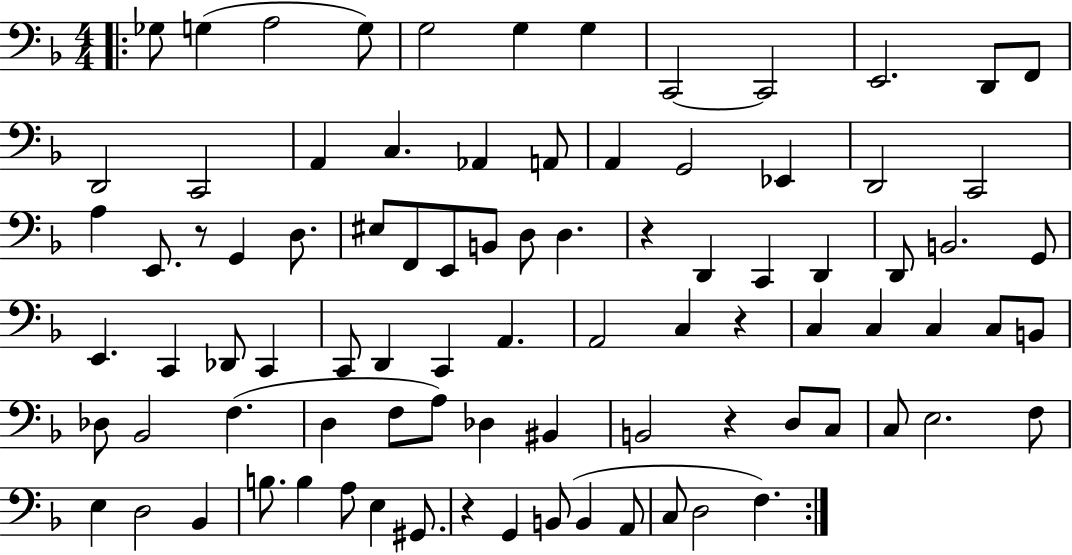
Gb3/e G3/q A3/h G3/e G3/h G3/q G3/q C2/h C2/h E2/h. D2/e F2/e D2/h C2/h A2/q C3/q. Ab2/q A2/e A2/q G2/h Eb2/q D2/h C2/h A3/q E2/e. R/e G2/q D3/e. E#3/e F2/e E2/e B2/e D3/e D3/q. R/q D2/q C2/q D2/q D2/e B2/h. G2/e E2/q. C2/q Db2/e C2/q C2/e D2/q C2/q A2/q. A2/h C3/q R/q C3/q C3/q C3/q C3/e B2/e Db3/e Bb2/h F3/q. D3/q F3/e A3/e Db3/q B#2/q B2/h R/q D3/e C3/e C3/e E3/h. F3/e E3/q D3/h Bb2/q B3/e. B3/q A3/e E3/q G#2/e. R/q G2/q B2/e B2/q A2/e C3/e D3/h F3/q.